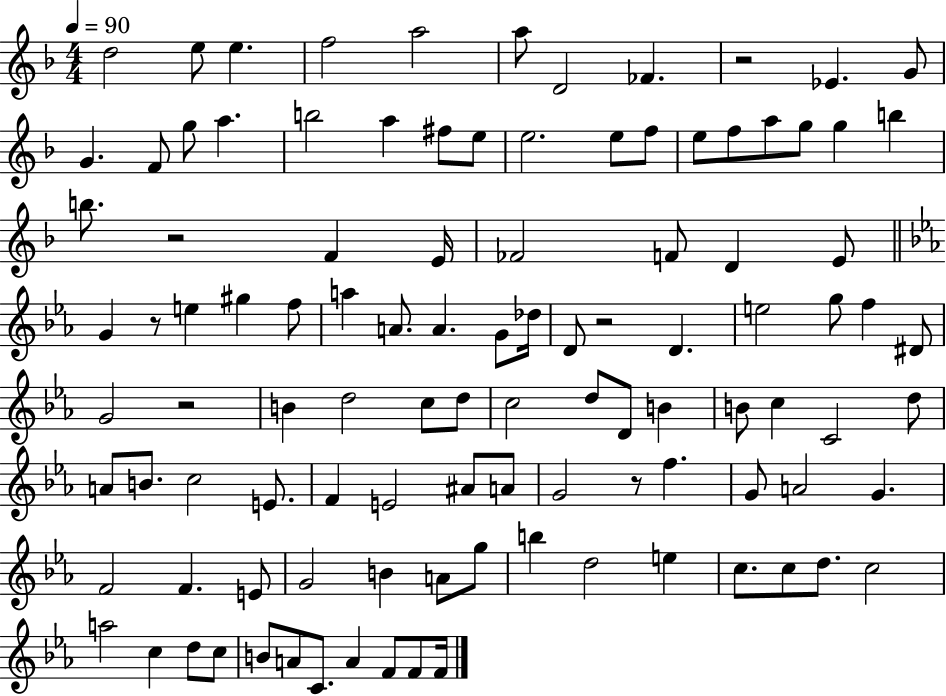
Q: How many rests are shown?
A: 6